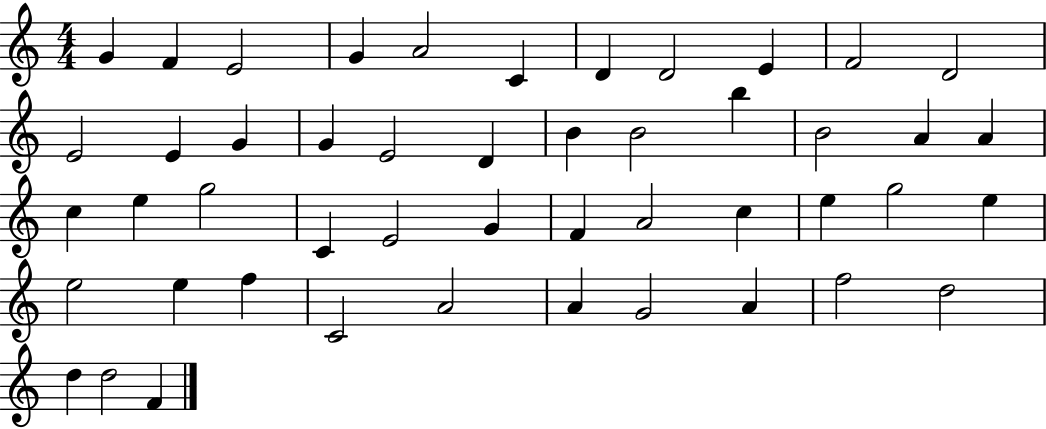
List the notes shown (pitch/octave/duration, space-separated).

G4/q F4/q E4/h G4/q A4/h C4/q D4/q D4/h E4/q F4/h D4/h E4/h E4/q G4/q G4/q E4/h D4/q B4/q B4/h B5/q B4/h A4/q A4/q C5/q E5/q G5/h C4/q E4/h G4/q F4/q A4/h C5/q E5/q G5/h E5/q E5/h E5/q F5/q C4/h A4/h A4/q G4/h A4/q F5/h D5/h D5/q D5/h F4/q